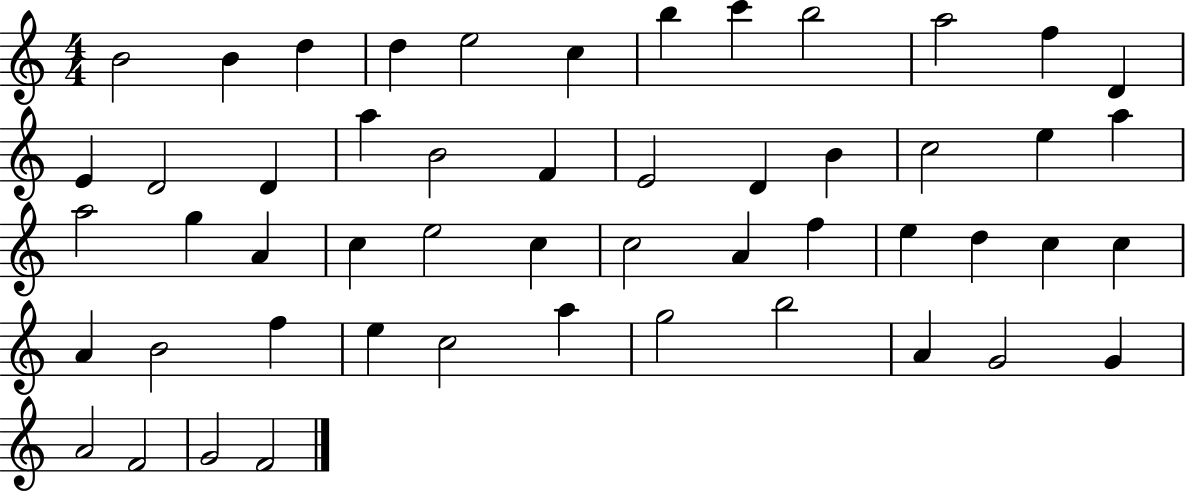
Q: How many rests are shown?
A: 0